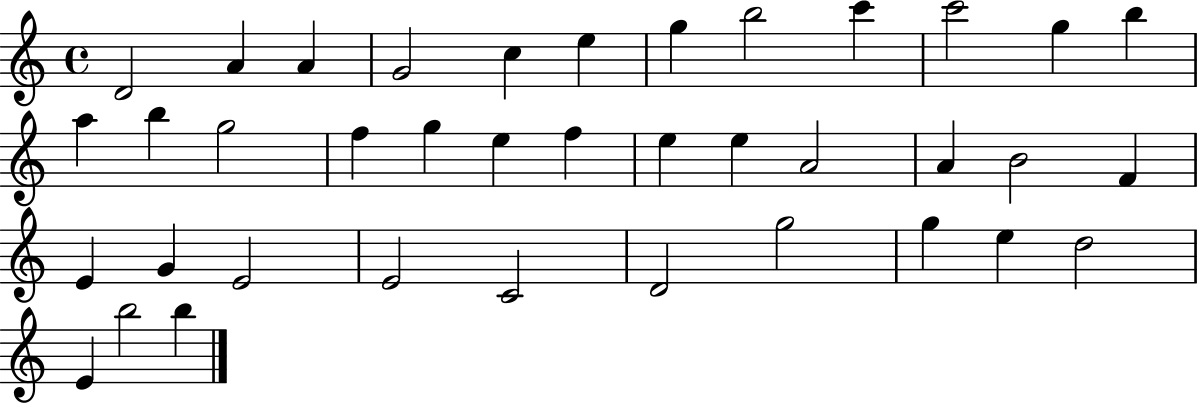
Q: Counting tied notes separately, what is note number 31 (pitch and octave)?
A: D4